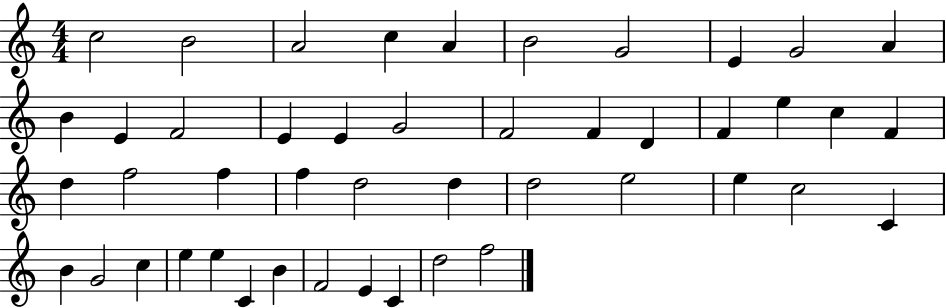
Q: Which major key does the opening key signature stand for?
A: C major